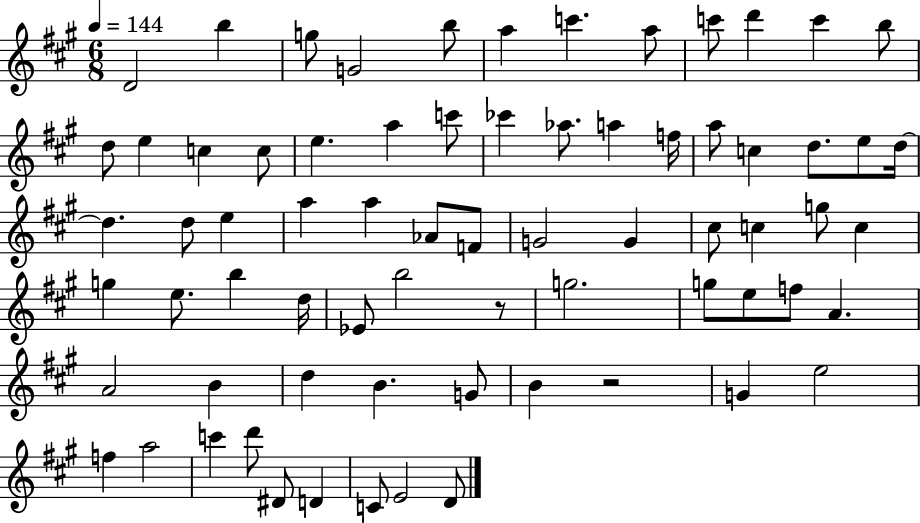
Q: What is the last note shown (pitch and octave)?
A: D4